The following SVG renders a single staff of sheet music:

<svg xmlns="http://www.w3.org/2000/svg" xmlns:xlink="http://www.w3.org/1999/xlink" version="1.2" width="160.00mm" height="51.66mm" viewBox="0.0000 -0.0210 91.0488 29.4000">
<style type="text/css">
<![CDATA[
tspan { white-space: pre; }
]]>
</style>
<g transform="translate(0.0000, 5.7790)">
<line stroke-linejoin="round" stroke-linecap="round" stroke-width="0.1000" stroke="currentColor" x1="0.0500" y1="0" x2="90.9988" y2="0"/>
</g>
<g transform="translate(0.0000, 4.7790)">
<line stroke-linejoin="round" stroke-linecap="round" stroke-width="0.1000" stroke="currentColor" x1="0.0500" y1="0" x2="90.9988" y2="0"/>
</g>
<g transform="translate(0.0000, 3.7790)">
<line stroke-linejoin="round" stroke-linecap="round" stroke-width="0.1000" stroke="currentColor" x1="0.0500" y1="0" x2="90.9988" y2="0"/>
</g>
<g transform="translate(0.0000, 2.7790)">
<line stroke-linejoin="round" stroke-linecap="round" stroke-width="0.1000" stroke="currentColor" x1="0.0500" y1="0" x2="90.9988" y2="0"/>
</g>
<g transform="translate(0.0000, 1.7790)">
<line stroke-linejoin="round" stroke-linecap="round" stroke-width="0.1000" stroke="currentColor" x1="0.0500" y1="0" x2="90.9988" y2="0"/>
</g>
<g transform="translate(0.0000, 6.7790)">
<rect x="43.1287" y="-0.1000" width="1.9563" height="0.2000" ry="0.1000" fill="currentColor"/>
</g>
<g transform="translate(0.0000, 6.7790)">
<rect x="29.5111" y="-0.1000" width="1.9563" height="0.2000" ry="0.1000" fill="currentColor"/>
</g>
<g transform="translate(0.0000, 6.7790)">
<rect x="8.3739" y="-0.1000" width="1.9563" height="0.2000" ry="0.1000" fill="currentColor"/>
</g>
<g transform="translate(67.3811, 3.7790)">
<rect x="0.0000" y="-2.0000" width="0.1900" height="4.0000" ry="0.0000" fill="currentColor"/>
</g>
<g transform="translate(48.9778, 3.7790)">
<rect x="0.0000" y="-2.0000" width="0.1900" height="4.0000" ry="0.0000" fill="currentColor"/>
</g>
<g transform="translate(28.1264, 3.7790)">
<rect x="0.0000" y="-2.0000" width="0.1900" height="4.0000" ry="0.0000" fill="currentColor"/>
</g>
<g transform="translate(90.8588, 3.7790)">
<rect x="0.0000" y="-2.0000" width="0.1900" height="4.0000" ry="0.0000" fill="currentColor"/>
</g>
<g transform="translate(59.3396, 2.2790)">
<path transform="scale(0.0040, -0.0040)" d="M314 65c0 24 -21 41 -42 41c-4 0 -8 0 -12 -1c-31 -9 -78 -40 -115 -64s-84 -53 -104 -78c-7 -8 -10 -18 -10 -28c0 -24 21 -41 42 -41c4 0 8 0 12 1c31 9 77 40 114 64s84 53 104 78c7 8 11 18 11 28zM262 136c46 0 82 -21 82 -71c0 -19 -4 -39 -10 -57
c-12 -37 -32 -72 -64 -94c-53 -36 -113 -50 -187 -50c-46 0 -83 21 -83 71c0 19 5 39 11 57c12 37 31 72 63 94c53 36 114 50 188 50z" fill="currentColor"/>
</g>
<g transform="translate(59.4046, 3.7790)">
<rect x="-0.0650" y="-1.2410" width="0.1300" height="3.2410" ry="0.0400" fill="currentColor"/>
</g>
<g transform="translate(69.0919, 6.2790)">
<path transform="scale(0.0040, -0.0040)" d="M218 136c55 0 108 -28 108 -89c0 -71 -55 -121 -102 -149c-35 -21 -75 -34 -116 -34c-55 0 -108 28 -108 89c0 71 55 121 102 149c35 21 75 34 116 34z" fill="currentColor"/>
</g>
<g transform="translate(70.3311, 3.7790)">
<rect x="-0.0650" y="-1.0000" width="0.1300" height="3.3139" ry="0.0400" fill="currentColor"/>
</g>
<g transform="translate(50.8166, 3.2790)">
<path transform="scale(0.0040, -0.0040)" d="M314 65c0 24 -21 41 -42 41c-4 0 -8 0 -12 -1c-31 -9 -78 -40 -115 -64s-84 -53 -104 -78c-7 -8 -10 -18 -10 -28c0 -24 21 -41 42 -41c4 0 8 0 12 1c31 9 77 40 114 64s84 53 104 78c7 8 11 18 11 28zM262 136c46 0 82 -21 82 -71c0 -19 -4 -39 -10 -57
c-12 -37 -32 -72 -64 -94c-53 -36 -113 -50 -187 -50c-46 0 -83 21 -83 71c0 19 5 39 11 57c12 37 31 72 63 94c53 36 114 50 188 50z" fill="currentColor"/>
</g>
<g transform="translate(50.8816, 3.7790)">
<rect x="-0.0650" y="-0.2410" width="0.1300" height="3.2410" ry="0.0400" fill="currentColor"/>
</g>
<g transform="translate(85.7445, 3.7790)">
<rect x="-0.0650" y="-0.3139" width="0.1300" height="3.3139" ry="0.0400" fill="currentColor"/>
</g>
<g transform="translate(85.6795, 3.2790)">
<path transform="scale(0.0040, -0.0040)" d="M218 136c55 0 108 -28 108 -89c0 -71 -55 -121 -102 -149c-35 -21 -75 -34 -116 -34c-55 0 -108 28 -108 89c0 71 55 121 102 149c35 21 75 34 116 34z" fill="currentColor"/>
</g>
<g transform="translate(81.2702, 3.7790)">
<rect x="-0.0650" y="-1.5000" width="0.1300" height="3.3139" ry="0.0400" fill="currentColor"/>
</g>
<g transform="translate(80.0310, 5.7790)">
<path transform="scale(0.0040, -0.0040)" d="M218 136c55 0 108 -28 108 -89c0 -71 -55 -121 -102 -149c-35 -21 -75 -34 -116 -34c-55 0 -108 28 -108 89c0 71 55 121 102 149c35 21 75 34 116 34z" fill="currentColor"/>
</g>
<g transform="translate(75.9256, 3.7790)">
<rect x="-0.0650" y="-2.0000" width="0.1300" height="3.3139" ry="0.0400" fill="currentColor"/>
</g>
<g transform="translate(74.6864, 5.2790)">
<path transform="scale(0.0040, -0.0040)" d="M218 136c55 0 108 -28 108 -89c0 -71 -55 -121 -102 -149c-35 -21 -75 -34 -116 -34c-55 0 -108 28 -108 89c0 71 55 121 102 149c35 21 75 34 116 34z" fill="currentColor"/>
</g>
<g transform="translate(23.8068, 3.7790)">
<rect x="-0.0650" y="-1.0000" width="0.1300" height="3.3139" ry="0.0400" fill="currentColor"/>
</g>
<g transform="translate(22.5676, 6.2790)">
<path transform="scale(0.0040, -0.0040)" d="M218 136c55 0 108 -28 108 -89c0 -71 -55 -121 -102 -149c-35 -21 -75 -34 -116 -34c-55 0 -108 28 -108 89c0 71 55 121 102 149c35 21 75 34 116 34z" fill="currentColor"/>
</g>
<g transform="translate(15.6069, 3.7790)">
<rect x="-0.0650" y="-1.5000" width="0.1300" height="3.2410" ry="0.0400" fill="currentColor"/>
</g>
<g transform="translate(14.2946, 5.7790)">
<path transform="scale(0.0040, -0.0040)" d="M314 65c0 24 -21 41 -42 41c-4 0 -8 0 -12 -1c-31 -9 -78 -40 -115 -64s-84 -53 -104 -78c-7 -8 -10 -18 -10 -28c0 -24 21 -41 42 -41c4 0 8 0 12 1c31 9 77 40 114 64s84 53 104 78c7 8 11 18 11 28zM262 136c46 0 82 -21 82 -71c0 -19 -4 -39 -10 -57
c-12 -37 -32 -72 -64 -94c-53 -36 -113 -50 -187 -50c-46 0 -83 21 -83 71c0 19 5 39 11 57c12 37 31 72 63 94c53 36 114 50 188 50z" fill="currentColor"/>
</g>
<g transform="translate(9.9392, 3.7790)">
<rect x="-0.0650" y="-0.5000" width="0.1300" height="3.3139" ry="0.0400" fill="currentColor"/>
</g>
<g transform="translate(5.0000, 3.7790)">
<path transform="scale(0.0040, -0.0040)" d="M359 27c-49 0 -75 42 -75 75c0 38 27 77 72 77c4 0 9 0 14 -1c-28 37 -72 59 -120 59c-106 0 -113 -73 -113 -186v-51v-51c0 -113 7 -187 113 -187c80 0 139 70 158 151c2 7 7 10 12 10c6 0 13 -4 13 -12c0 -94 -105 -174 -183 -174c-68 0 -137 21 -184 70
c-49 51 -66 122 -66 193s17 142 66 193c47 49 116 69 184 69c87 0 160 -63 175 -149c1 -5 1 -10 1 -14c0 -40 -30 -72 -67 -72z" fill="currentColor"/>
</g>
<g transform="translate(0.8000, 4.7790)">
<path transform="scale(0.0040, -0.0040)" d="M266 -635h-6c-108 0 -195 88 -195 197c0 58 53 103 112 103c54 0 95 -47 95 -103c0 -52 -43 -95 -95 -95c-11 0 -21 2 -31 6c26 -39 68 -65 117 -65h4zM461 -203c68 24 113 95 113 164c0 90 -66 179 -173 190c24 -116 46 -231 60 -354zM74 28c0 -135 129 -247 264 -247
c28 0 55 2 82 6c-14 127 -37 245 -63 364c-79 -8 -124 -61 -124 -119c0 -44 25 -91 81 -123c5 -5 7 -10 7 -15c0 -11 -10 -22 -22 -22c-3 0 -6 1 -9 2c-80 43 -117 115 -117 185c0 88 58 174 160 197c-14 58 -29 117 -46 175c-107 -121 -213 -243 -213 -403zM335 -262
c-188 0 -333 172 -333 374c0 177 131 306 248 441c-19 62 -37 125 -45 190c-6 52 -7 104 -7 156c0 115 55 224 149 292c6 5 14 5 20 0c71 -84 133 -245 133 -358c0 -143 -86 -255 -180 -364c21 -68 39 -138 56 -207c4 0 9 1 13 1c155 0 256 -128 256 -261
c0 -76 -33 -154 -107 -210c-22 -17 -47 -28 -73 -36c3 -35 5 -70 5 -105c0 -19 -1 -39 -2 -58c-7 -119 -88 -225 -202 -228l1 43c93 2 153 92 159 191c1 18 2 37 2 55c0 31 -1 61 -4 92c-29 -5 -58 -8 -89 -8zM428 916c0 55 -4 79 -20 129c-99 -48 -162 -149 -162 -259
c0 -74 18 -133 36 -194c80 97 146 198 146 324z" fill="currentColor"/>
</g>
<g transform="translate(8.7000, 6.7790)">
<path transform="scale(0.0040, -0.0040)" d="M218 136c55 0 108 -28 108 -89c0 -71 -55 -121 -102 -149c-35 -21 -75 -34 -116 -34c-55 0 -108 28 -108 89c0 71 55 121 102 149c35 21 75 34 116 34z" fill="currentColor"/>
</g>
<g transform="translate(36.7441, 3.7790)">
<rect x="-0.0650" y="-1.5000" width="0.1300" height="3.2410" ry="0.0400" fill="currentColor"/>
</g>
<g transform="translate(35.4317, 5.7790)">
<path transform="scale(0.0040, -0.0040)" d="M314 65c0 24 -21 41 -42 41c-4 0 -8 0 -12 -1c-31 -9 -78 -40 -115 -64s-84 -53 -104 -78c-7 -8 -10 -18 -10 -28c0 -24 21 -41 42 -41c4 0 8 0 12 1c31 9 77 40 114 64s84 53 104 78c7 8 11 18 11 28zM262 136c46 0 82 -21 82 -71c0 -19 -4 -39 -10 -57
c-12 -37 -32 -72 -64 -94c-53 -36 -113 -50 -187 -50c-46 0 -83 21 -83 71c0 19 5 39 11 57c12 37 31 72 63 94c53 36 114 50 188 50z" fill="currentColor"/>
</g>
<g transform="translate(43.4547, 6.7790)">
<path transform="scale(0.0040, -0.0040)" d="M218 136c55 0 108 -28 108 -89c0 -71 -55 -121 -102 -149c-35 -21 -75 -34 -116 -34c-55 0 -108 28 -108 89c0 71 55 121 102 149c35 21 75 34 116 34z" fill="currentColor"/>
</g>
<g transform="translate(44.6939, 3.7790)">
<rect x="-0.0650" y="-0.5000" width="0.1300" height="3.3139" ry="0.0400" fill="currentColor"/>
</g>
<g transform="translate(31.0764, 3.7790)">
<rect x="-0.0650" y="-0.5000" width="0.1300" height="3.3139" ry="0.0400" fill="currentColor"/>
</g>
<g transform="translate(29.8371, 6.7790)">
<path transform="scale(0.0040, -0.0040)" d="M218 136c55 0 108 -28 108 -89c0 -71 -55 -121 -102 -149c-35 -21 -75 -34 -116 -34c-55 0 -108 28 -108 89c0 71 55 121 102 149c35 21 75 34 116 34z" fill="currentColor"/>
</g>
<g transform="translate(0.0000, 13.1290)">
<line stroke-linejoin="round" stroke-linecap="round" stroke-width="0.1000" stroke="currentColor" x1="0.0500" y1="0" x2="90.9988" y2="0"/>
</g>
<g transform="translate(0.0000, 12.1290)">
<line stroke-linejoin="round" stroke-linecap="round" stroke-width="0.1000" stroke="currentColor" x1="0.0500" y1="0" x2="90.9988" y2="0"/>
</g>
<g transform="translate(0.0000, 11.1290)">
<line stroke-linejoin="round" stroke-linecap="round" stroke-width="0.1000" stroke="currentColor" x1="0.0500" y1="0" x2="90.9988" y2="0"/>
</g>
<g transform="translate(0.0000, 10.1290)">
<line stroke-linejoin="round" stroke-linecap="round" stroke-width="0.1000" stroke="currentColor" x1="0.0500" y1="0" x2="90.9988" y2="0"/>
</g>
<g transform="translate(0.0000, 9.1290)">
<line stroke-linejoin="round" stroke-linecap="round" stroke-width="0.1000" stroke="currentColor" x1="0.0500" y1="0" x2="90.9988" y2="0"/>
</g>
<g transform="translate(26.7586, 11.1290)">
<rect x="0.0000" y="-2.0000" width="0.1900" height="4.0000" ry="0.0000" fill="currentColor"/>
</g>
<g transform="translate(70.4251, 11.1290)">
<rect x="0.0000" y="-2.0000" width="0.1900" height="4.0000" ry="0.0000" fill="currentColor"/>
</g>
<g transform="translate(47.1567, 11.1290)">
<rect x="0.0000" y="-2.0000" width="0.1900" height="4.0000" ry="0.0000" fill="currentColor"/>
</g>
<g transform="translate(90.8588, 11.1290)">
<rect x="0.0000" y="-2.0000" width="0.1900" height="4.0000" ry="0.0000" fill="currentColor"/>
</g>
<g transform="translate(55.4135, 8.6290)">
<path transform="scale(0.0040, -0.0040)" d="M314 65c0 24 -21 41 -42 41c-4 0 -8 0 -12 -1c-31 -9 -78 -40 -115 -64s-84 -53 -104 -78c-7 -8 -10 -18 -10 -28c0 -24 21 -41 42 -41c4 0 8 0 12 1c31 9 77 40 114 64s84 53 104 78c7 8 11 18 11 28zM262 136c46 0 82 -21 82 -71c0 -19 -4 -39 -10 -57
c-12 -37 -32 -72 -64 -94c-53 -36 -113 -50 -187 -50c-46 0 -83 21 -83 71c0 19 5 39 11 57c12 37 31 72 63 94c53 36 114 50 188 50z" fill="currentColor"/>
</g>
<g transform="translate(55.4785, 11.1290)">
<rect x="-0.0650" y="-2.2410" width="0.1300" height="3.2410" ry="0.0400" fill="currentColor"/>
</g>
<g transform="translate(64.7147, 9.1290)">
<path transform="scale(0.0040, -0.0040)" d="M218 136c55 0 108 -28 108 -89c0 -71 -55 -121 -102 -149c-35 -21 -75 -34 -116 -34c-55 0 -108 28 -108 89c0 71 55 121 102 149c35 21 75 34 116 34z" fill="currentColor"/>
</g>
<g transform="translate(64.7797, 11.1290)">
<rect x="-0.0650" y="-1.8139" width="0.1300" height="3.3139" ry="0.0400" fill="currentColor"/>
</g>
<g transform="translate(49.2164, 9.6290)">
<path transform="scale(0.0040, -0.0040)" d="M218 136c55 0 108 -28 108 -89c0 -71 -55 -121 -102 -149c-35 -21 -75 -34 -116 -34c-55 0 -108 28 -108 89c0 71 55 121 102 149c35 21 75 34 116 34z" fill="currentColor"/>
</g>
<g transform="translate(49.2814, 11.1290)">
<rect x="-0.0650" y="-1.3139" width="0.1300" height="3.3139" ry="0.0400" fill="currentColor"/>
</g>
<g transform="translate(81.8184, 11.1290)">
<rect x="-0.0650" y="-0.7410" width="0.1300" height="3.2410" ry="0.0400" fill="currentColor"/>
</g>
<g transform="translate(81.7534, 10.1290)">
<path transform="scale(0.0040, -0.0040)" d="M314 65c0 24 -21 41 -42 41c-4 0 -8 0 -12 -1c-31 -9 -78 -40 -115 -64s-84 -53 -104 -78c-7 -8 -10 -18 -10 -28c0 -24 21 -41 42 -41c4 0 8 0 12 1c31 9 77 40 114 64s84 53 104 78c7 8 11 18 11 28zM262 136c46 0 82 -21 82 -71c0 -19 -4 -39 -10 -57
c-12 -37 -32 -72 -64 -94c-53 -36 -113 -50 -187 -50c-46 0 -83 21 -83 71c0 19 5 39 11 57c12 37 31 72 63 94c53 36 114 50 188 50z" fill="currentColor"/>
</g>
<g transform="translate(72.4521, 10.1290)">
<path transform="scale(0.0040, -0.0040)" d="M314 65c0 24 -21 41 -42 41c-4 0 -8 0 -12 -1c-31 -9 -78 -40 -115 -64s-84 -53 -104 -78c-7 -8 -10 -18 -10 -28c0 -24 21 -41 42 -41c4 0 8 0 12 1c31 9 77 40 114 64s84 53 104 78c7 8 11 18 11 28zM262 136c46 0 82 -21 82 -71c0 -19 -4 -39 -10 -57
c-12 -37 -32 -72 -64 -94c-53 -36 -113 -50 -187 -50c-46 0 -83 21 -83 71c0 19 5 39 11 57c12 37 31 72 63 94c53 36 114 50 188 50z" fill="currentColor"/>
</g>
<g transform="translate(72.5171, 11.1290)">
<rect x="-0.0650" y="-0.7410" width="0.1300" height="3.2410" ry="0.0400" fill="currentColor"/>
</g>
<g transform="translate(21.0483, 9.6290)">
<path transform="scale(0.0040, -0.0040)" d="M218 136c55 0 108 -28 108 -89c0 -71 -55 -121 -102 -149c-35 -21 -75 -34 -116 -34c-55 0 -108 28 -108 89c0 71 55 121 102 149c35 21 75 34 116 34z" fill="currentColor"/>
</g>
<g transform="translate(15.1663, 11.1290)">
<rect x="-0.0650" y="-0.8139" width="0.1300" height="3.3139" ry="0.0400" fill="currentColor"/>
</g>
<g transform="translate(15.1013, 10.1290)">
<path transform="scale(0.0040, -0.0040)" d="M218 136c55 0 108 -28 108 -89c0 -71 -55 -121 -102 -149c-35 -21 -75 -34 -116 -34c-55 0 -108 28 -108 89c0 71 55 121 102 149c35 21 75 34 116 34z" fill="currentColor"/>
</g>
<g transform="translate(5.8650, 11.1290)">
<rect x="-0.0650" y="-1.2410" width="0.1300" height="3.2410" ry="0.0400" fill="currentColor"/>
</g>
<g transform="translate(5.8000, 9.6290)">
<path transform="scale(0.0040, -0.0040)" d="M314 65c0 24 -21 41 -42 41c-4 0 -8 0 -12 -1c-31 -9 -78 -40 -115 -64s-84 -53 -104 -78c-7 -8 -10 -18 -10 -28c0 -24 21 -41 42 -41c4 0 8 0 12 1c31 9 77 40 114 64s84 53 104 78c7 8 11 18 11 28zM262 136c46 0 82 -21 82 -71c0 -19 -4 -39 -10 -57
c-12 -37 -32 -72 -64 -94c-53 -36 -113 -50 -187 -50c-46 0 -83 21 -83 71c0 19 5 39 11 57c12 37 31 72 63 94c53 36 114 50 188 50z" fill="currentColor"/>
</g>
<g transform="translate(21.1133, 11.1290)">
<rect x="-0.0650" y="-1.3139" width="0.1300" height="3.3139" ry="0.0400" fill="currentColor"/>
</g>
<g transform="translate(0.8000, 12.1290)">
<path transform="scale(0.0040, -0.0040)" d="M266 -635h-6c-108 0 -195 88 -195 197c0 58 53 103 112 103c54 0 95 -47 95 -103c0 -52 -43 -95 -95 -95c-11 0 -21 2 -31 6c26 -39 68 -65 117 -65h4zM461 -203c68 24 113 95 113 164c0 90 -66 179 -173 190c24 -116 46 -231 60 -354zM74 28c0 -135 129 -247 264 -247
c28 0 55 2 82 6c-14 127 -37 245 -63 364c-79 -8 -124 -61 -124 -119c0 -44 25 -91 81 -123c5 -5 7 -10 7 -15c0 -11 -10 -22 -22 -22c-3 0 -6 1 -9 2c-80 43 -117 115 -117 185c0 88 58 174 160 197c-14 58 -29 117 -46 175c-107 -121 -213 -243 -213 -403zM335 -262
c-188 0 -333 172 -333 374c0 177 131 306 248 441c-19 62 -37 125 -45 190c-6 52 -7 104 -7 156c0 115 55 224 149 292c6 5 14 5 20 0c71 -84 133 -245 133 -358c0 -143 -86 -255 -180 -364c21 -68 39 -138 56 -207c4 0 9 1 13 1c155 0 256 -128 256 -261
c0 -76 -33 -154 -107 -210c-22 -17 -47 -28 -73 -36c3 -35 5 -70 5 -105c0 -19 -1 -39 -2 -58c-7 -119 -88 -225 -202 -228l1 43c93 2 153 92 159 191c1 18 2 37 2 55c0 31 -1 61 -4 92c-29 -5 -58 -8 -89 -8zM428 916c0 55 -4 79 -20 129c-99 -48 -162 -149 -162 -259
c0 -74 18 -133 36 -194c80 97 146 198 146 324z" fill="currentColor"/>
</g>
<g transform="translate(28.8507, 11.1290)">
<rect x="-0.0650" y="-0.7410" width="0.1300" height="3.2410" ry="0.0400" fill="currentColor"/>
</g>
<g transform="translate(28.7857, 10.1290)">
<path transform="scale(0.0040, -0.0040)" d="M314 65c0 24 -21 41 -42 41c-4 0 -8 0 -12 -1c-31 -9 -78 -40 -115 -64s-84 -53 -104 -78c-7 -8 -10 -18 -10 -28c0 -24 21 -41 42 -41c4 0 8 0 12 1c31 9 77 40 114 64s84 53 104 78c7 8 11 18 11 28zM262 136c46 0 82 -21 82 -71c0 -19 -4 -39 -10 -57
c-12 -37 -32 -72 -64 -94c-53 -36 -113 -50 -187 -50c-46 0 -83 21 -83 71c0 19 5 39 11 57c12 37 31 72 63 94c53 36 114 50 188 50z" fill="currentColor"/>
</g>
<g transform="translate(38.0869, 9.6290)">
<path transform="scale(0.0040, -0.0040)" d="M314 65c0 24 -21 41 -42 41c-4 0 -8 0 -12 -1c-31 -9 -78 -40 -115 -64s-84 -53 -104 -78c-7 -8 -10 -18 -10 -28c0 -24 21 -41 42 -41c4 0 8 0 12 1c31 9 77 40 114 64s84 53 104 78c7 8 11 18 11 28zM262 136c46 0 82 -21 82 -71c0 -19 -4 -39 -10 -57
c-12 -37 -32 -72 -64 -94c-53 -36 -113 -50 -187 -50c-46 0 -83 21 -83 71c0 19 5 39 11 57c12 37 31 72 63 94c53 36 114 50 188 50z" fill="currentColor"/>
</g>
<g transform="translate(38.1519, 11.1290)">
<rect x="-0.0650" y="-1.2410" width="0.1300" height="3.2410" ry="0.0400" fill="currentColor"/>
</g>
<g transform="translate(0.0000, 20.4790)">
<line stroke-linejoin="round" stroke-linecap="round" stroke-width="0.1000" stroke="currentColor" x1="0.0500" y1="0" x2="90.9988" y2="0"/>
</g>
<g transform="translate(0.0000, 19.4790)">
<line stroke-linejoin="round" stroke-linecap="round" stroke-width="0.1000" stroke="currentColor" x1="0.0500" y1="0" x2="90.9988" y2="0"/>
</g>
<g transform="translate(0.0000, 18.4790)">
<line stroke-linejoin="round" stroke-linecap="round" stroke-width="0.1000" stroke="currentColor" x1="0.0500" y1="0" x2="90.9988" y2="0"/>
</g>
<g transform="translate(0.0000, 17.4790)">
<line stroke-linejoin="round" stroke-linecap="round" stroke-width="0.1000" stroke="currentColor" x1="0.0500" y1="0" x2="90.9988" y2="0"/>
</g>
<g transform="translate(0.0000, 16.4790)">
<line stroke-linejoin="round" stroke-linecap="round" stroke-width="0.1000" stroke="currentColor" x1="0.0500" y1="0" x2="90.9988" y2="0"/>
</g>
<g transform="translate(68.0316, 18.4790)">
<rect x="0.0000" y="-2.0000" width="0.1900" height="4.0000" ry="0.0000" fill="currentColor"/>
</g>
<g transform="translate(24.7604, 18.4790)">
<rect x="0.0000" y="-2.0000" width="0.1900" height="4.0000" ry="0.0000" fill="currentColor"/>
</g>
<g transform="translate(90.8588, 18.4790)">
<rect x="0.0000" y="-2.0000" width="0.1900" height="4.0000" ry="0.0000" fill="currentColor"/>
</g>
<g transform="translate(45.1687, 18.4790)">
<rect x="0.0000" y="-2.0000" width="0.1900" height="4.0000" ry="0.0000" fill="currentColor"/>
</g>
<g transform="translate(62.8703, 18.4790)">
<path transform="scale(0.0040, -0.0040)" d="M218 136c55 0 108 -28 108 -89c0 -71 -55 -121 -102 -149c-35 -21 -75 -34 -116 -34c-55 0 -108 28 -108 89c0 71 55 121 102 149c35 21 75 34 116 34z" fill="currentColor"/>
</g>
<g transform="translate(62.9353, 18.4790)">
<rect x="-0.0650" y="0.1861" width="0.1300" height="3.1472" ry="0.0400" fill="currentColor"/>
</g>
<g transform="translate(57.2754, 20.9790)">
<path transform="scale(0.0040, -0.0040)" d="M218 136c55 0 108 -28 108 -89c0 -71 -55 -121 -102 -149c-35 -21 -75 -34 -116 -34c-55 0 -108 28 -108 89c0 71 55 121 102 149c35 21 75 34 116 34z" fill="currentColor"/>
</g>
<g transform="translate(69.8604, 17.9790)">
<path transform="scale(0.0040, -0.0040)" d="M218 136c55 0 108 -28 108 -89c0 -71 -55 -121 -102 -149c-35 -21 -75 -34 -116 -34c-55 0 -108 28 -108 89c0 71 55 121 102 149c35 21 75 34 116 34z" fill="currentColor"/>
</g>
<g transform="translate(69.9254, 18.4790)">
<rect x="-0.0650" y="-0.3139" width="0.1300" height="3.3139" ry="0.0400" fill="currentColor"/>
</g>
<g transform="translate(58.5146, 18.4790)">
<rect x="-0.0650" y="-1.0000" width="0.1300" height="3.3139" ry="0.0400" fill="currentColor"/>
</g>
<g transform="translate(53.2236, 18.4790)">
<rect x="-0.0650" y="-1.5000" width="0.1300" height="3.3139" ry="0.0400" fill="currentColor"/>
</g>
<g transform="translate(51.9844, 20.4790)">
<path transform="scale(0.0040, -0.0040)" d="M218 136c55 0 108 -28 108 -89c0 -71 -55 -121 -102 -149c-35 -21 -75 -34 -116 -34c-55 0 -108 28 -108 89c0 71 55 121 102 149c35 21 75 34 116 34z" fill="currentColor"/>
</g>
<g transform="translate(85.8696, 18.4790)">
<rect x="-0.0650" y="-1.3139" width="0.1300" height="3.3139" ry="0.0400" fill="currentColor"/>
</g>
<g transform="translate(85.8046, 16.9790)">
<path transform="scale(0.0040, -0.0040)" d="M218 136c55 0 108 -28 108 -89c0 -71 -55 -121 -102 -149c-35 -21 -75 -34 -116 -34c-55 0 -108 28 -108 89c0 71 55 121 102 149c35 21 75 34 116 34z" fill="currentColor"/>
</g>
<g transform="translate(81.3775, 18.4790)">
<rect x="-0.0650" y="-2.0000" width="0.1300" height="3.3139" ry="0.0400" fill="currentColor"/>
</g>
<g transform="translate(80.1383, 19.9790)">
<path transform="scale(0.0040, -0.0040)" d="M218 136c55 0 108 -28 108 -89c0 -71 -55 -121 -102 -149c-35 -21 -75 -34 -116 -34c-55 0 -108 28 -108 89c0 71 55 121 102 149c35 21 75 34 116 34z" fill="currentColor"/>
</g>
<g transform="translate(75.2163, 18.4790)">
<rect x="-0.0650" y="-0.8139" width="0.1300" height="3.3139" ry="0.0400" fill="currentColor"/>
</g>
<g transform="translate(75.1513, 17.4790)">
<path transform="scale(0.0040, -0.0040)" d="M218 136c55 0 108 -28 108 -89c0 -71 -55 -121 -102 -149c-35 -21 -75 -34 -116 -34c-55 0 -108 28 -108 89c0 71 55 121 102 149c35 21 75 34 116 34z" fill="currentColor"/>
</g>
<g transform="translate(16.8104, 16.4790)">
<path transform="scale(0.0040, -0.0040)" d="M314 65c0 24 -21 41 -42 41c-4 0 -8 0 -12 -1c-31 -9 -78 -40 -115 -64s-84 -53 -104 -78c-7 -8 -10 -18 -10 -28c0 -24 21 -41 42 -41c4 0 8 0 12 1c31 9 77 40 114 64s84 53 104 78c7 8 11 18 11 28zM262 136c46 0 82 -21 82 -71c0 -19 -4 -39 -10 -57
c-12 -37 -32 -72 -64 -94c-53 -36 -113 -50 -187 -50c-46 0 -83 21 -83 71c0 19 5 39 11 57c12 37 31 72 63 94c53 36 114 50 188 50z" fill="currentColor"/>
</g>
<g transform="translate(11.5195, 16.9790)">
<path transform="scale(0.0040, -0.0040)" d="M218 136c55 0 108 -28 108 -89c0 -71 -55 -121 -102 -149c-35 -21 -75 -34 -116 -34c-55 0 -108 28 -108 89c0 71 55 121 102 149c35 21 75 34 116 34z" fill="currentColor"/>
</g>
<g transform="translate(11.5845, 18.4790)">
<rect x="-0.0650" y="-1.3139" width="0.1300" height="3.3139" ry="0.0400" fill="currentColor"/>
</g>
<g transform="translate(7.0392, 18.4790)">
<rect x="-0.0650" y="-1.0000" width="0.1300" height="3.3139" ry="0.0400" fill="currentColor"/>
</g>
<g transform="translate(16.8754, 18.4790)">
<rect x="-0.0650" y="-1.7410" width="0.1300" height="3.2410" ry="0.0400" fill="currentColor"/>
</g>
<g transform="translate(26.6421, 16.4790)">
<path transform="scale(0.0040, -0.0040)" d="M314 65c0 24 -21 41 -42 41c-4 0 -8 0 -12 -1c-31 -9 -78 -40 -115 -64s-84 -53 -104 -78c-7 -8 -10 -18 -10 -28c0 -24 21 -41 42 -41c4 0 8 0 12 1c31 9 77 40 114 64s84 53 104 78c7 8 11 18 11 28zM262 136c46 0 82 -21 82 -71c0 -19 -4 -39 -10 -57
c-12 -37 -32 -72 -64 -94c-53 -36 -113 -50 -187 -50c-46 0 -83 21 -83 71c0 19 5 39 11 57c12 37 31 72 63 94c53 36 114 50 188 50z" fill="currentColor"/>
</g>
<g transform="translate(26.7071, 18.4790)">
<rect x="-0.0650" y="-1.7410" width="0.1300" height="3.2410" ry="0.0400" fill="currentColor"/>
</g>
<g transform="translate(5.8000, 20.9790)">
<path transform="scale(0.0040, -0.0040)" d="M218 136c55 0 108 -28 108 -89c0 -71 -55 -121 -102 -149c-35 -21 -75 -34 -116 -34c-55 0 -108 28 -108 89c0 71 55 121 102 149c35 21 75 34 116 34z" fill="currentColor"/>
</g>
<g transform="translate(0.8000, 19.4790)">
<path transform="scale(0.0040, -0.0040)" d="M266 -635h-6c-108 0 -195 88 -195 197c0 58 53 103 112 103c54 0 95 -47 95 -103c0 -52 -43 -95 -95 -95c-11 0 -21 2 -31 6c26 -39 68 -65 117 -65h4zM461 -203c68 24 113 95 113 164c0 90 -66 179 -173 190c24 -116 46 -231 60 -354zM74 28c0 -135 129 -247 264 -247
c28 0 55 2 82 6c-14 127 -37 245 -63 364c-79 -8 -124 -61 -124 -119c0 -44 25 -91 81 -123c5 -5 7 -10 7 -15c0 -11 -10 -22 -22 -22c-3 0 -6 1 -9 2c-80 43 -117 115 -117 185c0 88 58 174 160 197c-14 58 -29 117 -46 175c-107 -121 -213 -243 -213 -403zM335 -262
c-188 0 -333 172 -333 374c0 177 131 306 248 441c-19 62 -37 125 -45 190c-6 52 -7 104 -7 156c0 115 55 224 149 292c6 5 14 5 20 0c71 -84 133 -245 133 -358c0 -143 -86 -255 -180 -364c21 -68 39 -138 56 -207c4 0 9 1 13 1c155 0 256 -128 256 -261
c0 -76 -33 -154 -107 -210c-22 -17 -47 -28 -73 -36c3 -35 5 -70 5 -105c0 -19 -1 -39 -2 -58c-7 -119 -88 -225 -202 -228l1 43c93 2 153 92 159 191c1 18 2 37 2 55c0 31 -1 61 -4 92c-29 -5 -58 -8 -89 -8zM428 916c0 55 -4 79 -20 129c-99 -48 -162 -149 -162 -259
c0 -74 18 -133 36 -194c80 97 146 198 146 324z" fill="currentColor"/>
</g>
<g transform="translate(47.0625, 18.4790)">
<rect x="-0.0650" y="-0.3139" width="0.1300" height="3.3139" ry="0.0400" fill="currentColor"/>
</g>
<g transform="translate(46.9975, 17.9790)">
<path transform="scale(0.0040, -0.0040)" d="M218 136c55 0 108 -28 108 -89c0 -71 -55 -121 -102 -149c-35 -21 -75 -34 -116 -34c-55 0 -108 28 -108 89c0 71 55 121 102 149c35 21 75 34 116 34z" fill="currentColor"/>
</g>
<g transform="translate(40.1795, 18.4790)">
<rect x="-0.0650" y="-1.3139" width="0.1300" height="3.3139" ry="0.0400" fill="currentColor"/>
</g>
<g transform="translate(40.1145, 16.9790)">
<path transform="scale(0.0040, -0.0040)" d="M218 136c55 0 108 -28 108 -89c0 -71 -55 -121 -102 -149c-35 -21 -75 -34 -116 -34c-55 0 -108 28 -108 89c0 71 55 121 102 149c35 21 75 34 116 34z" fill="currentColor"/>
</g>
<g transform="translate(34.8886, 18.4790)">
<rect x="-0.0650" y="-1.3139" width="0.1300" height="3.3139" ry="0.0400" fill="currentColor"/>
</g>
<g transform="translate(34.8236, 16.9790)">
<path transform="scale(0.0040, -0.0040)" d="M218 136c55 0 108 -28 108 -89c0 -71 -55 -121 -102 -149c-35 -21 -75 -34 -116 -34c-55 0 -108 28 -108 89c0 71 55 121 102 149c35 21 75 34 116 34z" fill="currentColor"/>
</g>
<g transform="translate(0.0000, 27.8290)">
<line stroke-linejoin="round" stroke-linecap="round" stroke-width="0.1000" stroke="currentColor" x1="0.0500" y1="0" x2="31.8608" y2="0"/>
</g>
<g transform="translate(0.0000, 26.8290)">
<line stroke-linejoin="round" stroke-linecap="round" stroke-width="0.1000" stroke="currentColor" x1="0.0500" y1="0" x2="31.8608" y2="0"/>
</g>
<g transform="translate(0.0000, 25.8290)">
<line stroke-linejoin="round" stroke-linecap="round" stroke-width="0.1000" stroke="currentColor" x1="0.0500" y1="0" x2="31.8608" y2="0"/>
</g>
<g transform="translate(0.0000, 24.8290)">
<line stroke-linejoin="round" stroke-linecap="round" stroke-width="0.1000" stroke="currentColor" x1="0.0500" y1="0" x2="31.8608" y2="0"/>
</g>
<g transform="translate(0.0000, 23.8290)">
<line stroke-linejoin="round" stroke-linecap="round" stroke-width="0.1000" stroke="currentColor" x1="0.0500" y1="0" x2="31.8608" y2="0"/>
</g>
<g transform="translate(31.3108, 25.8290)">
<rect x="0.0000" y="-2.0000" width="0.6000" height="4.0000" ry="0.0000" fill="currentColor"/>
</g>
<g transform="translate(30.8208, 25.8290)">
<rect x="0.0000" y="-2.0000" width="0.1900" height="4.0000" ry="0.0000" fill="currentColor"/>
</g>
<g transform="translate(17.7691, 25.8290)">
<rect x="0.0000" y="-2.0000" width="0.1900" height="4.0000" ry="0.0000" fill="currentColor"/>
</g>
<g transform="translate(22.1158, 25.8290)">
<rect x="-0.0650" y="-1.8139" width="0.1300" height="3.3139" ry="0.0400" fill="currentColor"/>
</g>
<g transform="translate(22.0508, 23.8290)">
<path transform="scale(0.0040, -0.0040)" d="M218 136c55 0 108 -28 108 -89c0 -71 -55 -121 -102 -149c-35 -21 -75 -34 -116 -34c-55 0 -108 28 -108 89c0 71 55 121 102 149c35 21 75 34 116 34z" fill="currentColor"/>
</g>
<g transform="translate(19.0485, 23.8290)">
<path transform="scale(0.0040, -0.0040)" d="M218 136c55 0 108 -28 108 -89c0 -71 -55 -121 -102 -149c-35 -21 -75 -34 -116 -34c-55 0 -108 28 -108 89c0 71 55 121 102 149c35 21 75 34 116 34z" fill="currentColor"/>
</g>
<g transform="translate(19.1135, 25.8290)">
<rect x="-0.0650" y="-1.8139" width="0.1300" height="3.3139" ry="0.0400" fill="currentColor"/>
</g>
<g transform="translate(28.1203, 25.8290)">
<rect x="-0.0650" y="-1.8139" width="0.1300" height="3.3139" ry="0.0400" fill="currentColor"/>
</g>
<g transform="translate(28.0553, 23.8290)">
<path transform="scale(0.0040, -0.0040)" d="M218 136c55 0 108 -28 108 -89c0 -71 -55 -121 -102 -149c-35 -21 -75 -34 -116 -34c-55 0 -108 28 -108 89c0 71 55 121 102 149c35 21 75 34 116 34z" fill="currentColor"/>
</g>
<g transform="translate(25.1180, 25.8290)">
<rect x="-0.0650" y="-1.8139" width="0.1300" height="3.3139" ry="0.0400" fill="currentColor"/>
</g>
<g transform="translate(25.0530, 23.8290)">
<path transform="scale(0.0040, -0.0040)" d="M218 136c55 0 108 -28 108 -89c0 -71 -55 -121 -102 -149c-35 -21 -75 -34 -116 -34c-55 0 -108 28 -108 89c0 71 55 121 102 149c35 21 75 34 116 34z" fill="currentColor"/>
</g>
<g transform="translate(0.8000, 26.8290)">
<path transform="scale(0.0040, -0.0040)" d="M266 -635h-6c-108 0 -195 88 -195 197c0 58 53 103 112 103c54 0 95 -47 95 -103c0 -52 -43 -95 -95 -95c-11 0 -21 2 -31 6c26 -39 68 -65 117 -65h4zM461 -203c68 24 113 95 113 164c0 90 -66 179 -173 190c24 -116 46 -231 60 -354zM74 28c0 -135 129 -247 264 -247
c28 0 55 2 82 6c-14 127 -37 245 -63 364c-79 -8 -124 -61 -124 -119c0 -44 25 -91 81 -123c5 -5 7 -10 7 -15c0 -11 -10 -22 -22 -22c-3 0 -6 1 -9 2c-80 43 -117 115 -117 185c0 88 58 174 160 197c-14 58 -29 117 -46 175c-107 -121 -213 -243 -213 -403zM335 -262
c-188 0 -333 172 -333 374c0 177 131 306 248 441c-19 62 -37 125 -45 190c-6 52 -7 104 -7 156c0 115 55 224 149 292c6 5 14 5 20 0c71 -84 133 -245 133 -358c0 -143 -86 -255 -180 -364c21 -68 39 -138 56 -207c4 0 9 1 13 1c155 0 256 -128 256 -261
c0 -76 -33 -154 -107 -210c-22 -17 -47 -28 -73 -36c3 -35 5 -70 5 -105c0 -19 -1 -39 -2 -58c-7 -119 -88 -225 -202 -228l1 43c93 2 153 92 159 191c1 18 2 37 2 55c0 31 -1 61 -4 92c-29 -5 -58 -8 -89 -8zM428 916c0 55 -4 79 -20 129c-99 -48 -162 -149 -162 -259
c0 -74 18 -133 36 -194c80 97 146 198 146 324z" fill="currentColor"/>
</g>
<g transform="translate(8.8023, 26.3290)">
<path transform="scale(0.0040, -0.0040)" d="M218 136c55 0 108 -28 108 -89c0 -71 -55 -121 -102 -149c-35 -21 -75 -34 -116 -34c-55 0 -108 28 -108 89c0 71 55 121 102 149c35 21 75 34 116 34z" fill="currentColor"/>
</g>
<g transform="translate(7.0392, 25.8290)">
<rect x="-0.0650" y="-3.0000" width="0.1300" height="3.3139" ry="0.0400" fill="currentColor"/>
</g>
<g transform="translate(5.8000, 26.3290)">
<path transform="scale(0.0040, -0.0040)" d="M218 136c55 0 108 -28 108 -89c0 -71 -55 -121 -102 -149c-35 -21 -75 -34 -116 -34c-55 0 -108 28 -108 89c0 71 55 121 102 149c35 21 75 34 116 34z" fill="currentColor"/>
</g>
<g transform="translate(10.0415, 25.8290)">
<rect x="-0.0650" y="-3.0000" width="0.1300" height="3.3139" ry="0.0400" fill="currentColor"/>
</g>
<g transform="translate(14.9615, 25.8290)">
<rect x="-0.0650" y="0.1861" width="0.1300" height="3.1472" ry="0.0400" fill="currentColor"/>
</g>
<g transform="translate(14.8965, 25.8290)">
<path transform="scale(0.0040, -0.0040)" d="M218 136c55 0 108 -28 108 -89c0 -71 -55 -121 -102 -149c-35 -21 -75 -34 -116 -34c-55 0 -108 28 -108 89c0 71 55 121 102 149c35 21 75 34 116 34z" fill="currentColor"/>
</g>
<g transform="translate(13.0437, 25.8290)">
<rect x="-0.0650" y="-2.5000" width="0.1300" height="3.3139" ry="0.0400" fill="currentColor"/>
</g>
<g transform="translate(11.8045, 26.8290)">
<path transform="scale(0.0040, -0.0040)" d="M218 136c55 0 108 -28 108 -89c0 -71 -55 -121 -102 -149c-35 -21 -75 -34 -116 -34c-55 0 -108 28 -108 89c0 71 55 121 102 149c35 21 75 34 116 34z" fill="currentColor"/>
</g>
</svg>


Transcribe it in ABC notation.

X:1
T:
M:C
L:1/8
K:C
C2 E4 D2 | C2 E4 C2 | c4 e4 | D2 F2 E2 c2 |
e4 d2 e2 | d4 e4 | e2 g4 f2 | d4 d4 |
D2 e2 f4 | f4 e2 e2 | c2 E2 D2 B2 | c2 d2 F2 e2 |
A2 A2 G2 B2 | f2 f2 f2 f2 |]